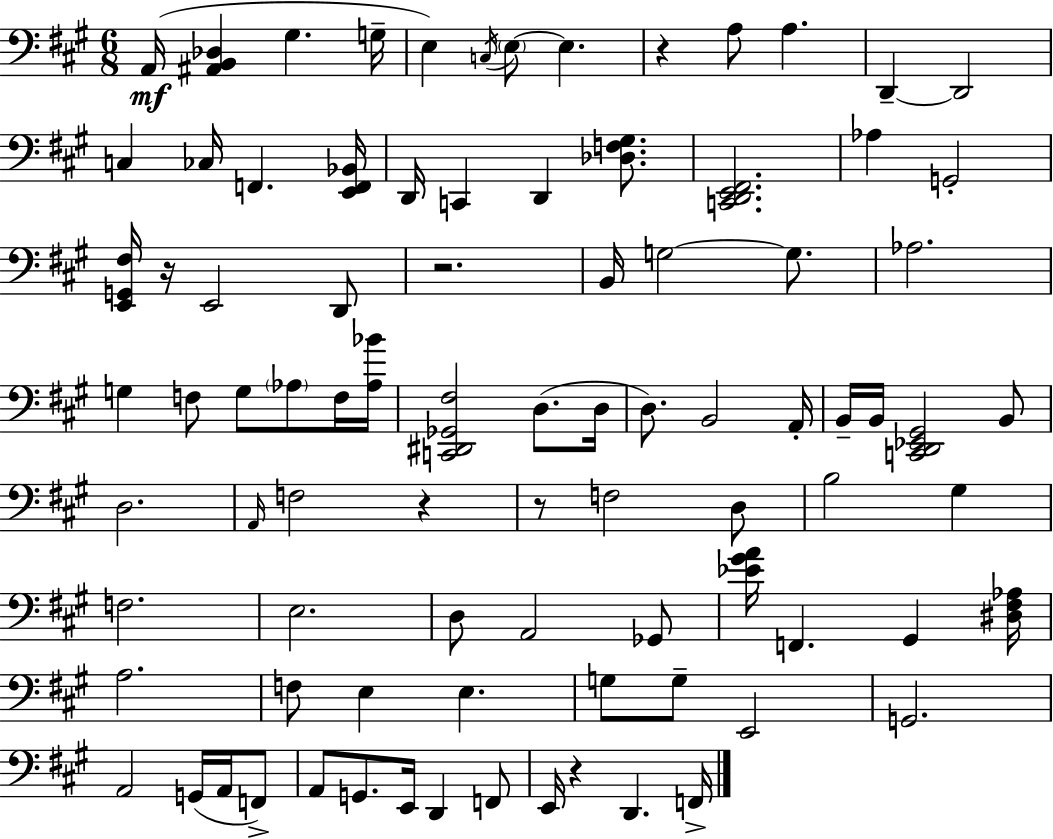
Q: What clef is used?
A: bass